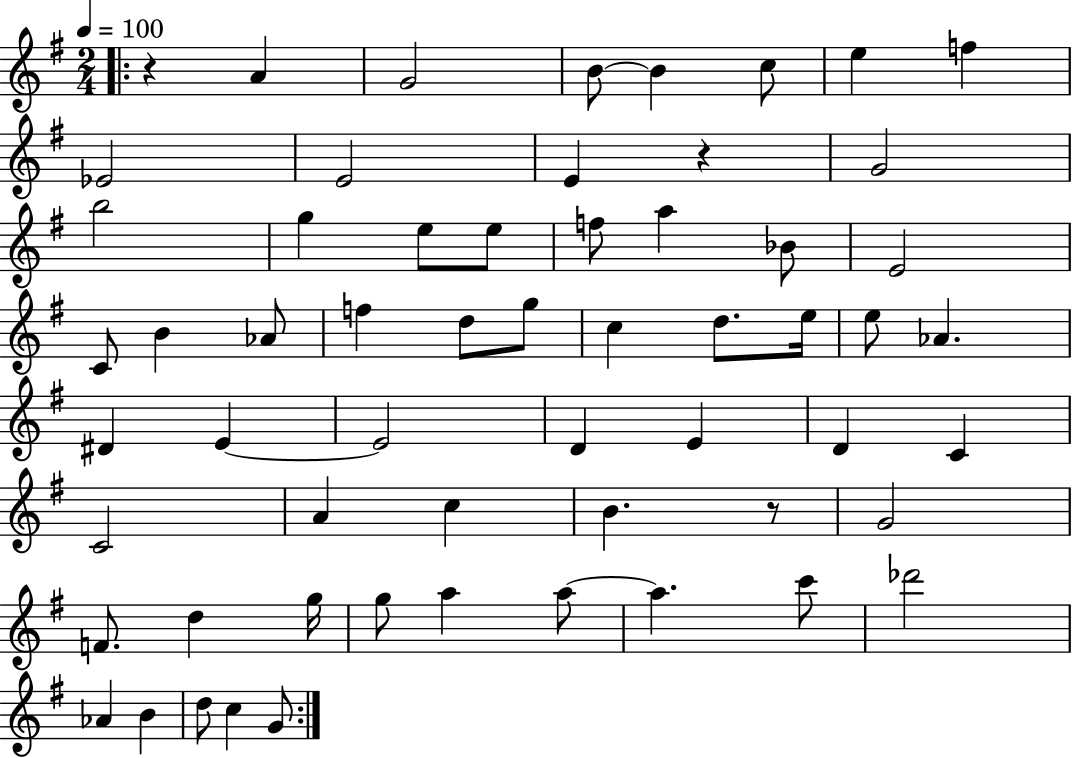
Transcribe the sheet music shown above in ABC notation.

X:1
T:
M:2/4
L:1/8
Q:1/4=100
K:G
|: z2 A2 | G4 | B- B2 c | e2 =f2 |
_E4 | E4 | E2 z2 | G4 |
b4 | g2 e e | =f a2 _B | E4 |
C B2 _A | =f2 d g | c2 d3/2 e/2 | e _A3 |
^D2 E2- | E4 | D2 E2 | D2 C2 |
C4 | A2 c2 | B3 z | G4 |
=F3/2 d2 g/2 | g a2 a- | a3 c' | _d'4 |
_A2 B2 | d c2 G :|